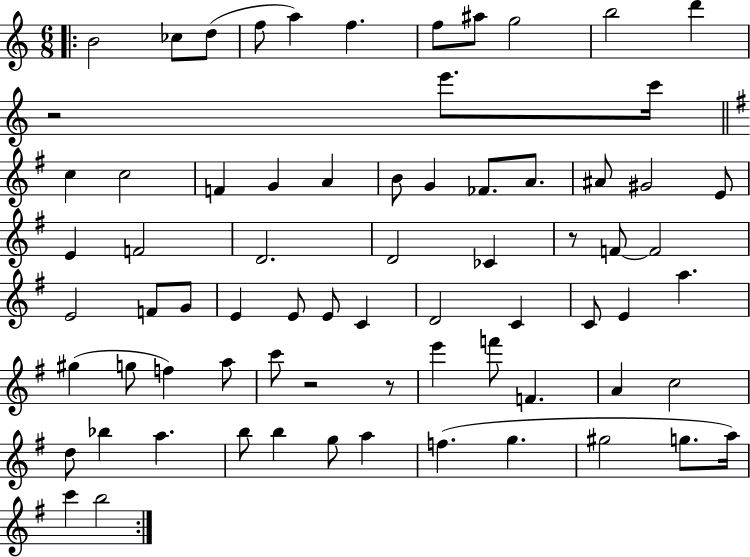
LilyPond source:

{
  \clef treble
  \numericTimeSignature
  \time 6/8
  \key c \major
  \repeat volta 2 { \bar ".|:" b'2 ces''8 d''8( | f''8 a''4) f''4. | f''8 ais''8 g''2 | b''2 d'''4 | \break r2 e'''8. c'''16 | \bar "||" \break \key e \minor c''4 c''2 | f'4 g'4 a'4 | b'8 g'4 fes'8. a'8. | ais'8 gis'2 e'8 | \break e'4 f'2 | d'2. | d'2 ces'4 | r8 f'8~ f'2 | \break e'2 f'8 g'8 | e'4 e'8 e'8 c'4 | d'2 c'4 | c'8 e'4 a''4. | \break gis''4( g''8 f''4) a''8 | c'''8 r2 r8 | e'''4 f'''8 f'4. | a'4 c''2 | \break d''8 bes''4 a''4. | b''8 b''4 g''8 a''4 | f''4.( g''4. | gis''2 g''8. a''16) | \break c'''4 b''2 | }
}